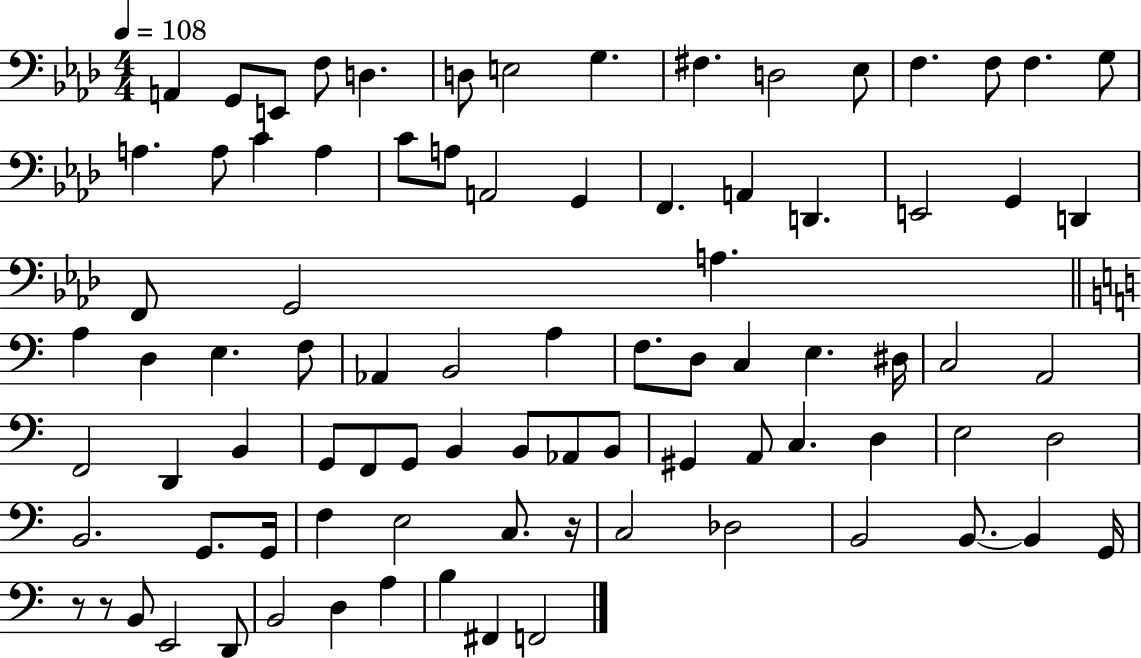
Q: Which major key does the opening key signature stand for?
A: Ab major